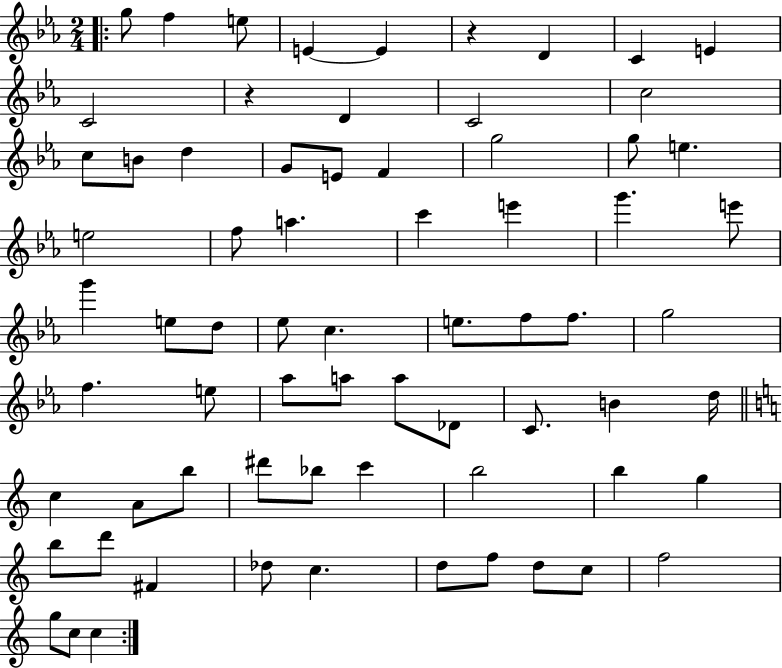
G5/e F5/q E5/e E4/q E4/q R/q D4/q C4/q E4/q C4/h R/q D4/q C4/h C5/h C5/e B4/e D5/q G4/e E4/e F4/q G5/h G5/e E5/q. E5/h F5/e A5/q. C6/q E6/q G6/q. E6/e G6/q E5/e D5/e Eb5/e C5/q. E5/e. F5/e F5/e. G5/h F5/q. E5/e Ab5/e A5/e A5/e Db4/e C4/e. B4/q D5/s C5/q A4/e B5/e D#6/e Bb5/e C6/q B5/h B5/q G5/q B5/e D6/e F#4/q Db5/e C5/q. D5/e F5/e D5/e C5/e F5/h G5/e C5/e C5/q